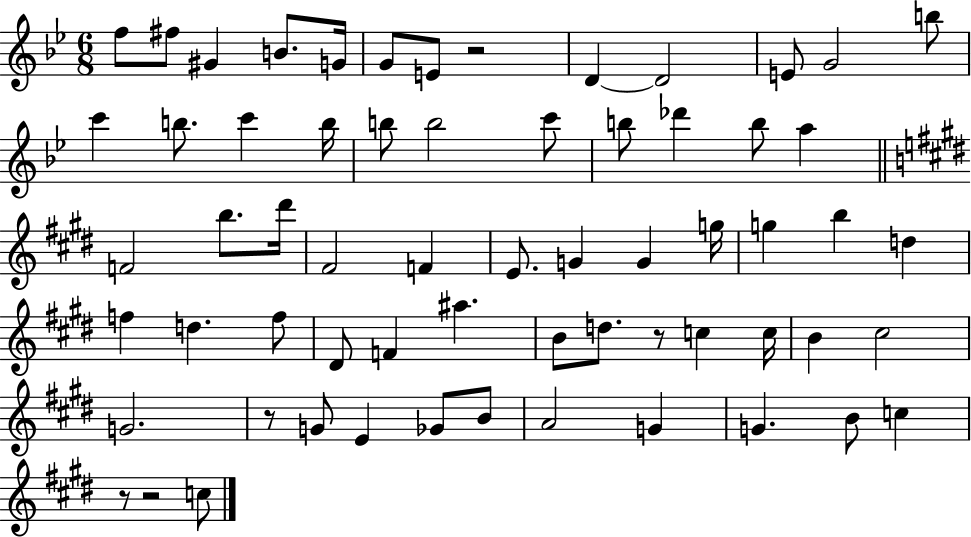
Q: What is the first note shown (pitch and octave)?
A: F5